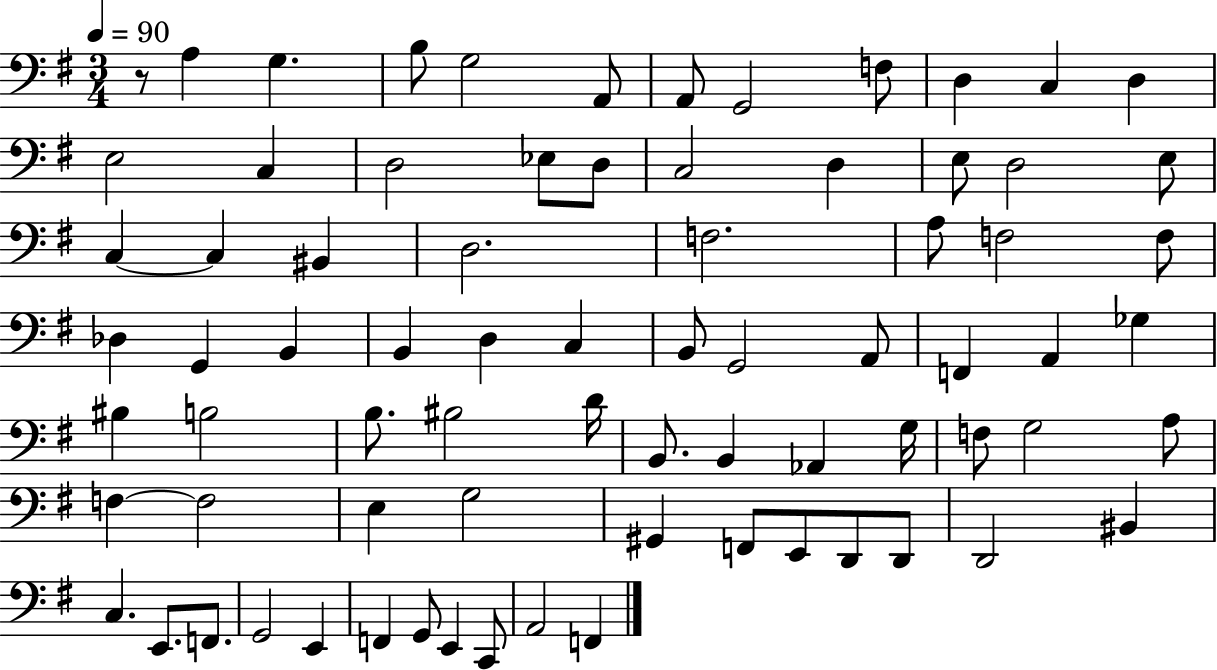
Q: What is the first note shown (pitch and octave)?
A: A3